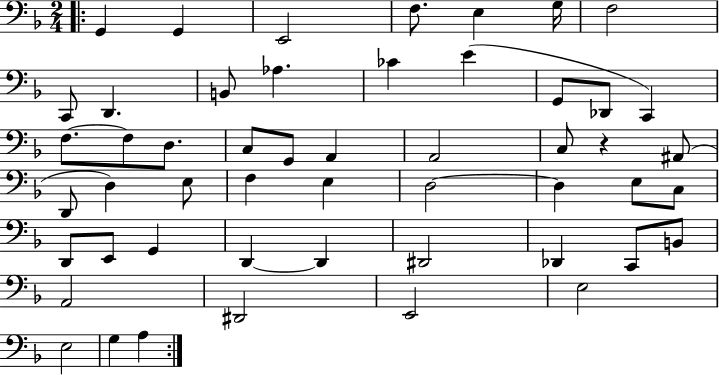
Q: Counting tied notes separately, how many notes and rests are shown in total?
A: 51